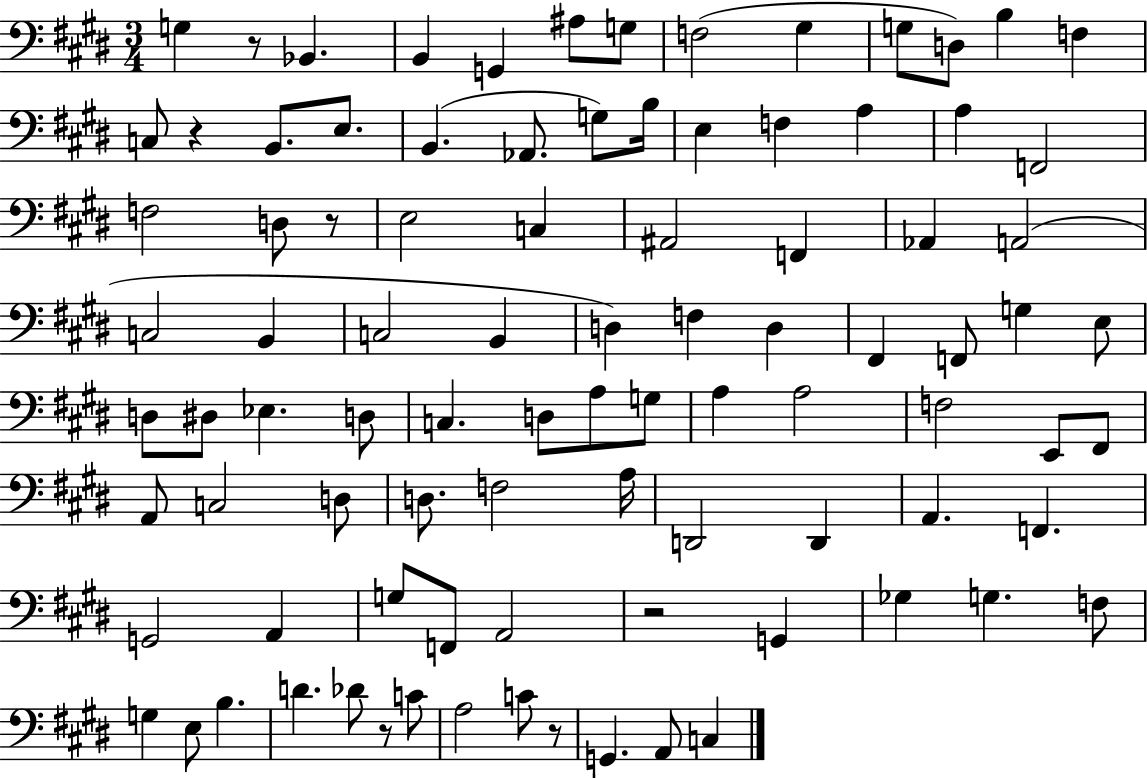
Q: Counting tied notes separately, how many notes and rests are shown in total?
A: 92